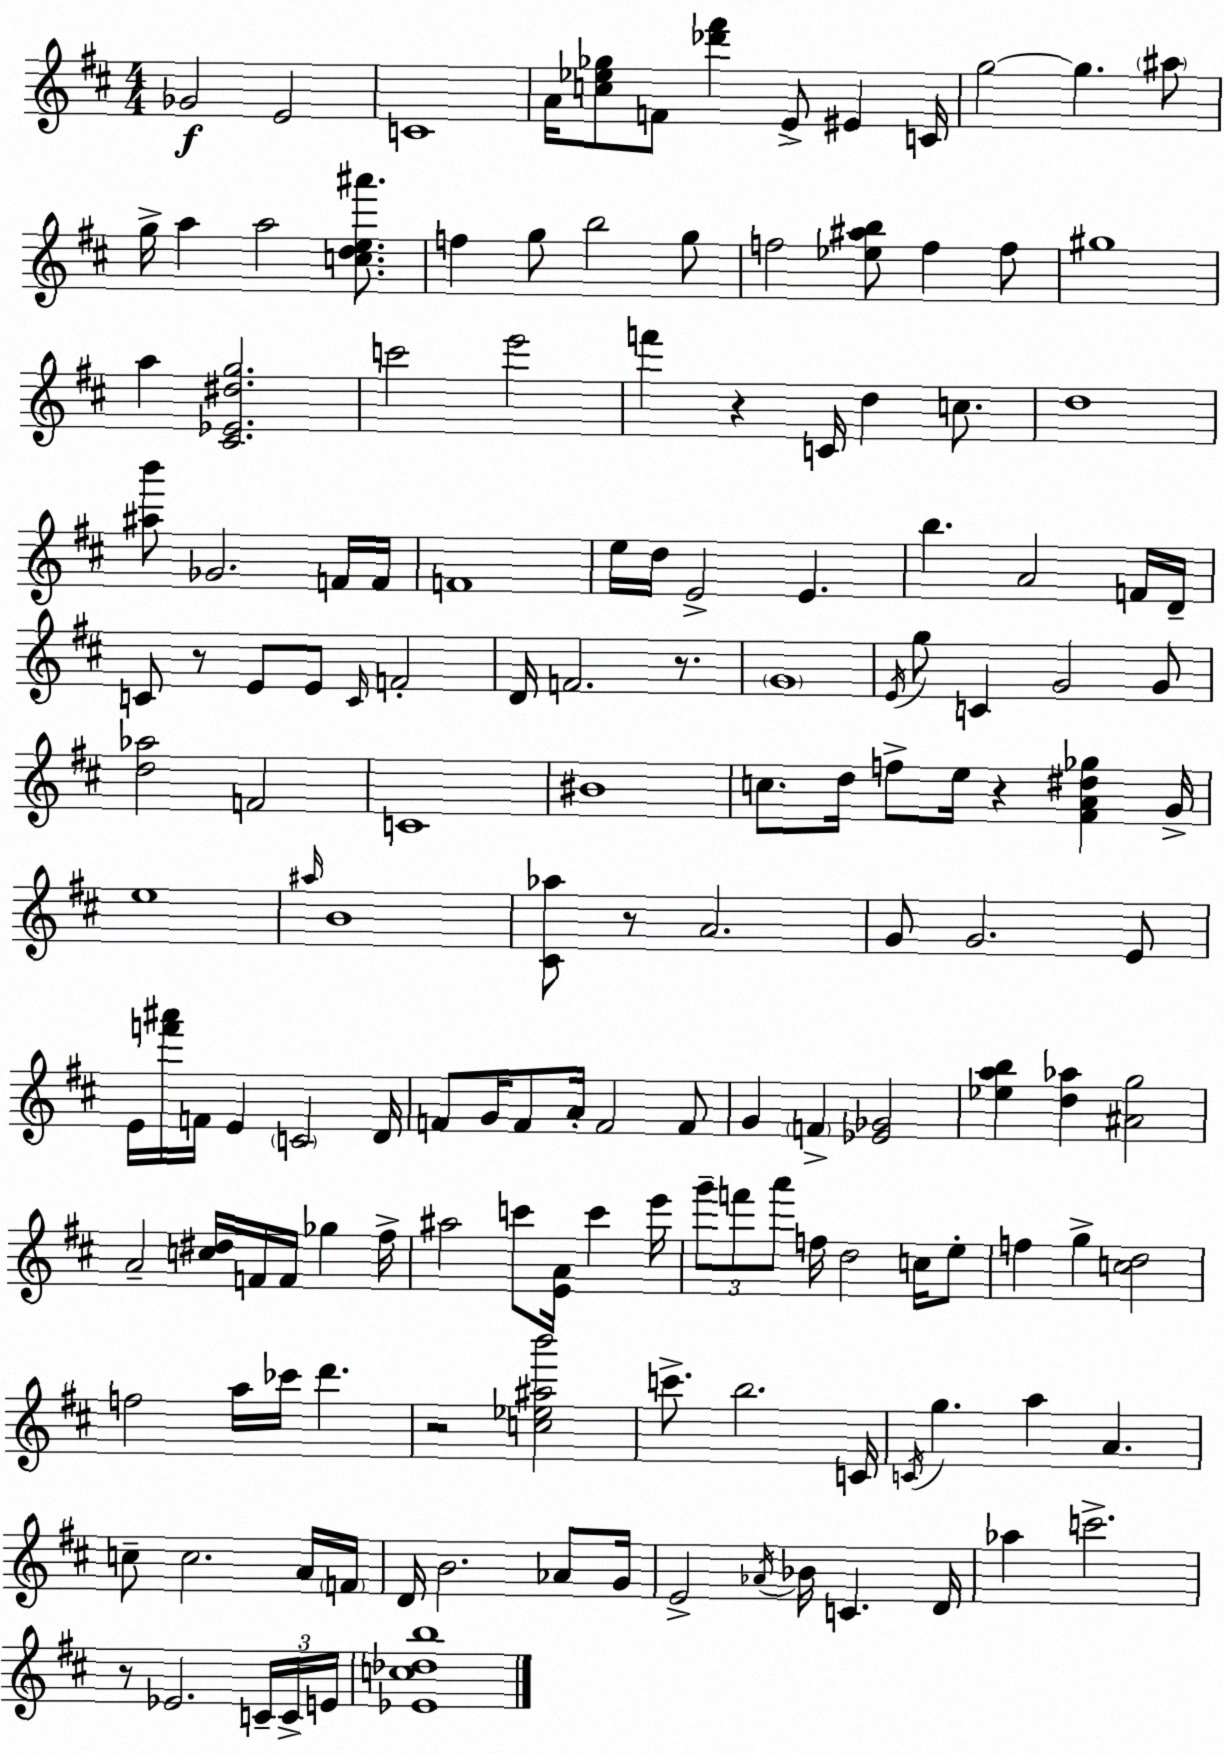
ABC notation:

X:1
T:
M:4/4
L:1/8
K:D
!f!_G4 E4 | =C8 | A/2 [=c_e_g] =F [_d'^f']2 !accent!=E ^E2 =C/2 | g4- g3 ^a |
!accent!g/2 a2 a4 [=cde^a']3/2 | =f2 g b4 g | =f4 [_e^ab] =f2 =f | ^g8 |
a2 [C_E^dg]6 | =c'4 e'4 | =f'2 z2 =C/2 d2 =c3/2 | d8 |
[^ab'] _G6 =F/2 =F/2 | =F8 | e/2 d/2 !accent!E4 E3 | b3 A4 =F/2 !tenuto!D/2 |
=C z E E {=C/2} .=F4 | D/2 =F6 z3/2 | G8 | {/E/2} g =C2 G4 G |
[d_a]4 =F4 | =C8 | ^B8 | =c3/2 d/2 !accent!=f e/2 z2 [^FA^d_g]2 !accent!=G/2 |
e8 | {^a/2} B8 | [C_a] z =A6 | G G6 E |
E/2 [=f'^a']/2 =F/2 E2 =C4 D/2 | =F G/2 =F .A/2 =F4 =F | G2 !accent!=F2 [_E_G]4 | [_eab]2 [d_a]2 [^Ag]4 |
!tenuto!A4 [=c^d]/2 =F/2 =F/2 _g2 !accent!^f/2 | ^a4 =c' [E=A]/2 =c'2 e'/2 | (3!tenuto!g' =f' a' =f/2 d4 =c/2 .e | =f2 !accent!g2 [=cd]4 |
=f4 a/2 _c'/2 d'3 | z4 [=c_e^ab']4 | !accent!=c'3/2 b6 =C/2 | {/=C/2} g3 a2 A3 |
!tenuto!=c =c6 A/2 =F/2 | D/2 B6 _A G/2 | !accent!E4 {/_A/2} _B/2 =C3 D/2 | _a2 !accent!=c'6 |
z _E6 (3!tenuto!=C/2 !accent!=C/2 =E/2 | [_E=c_db]8 |]